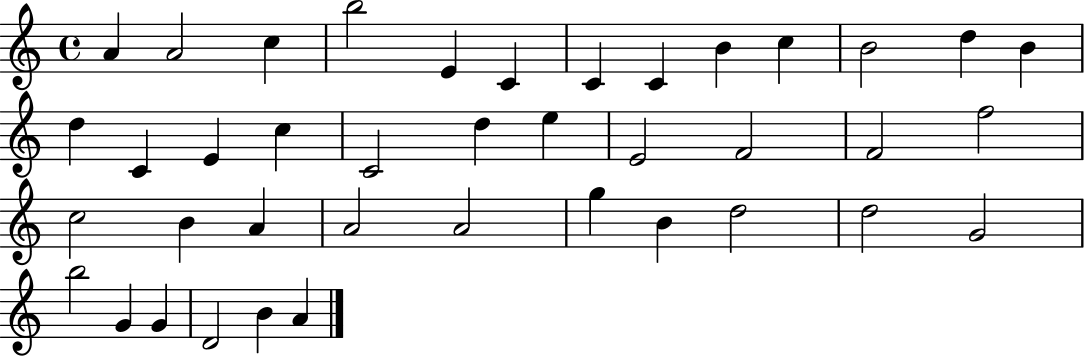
A4/q A4/h C5/q B5/h E4/q C4/q C4/q C4/q B4/q C5/q B4/h D5/q B4/q D5/q C4/q E4/q C5/q C4/h D5/q E5/q E4/h F4/h F4/h F5/h C5/h B4/q A4/q A4/h A4/h G5/q B4/q D5/h D5/h G4/h B5/h G4/q G4/q D4/h B4/q A4/q